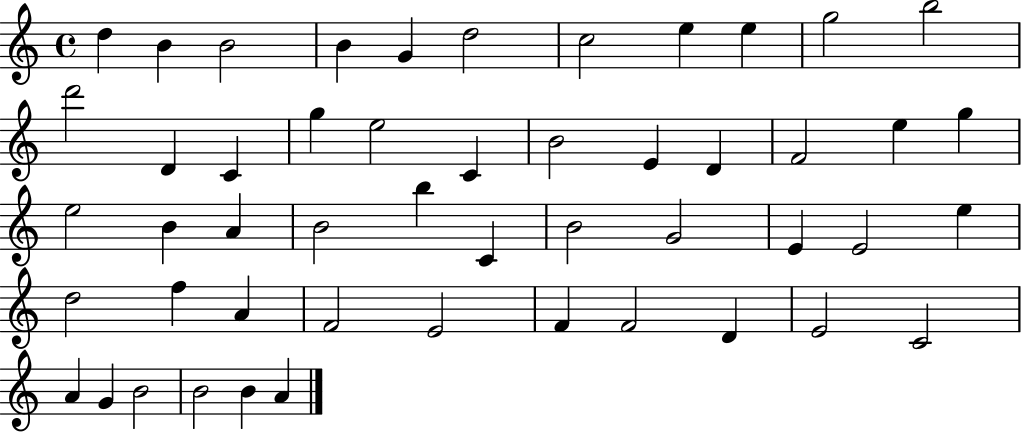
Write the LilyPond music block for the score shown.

{
  \clef treble
  \time 4/4
  \defaultTimeSignature
  \key c \major
  d''4 b'4 b'2 | b'4 g'4 d''2 | c''2 e''4 e''4 | g''2 b''2 | \break d'''2 d'4 c'4 | g''4 e''2 c'4 | b'2 e'4 d'4 | f'2 e''4 g''4 | \break e''2 b'4 a'4 | b'2 b''4 c'4 | b'2 g'2 | e'4 e'2 e''4 | \break d''2 f''4 a'4 | f'2 e'2 | f'4 f'2 d'4 | e'2 c'2 | \break a'4 g'4 b'2 | b'2 b'4 a'4 | \bar "|."
}